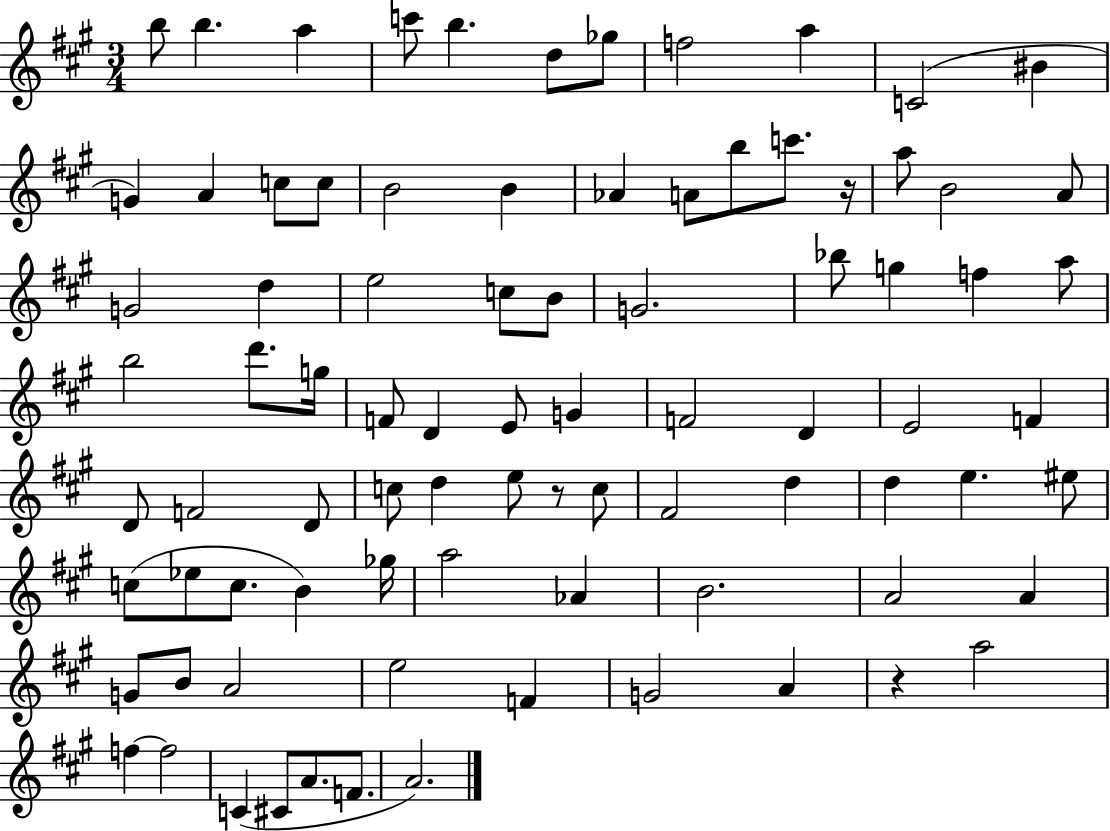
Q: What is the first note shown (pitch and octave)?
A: B5